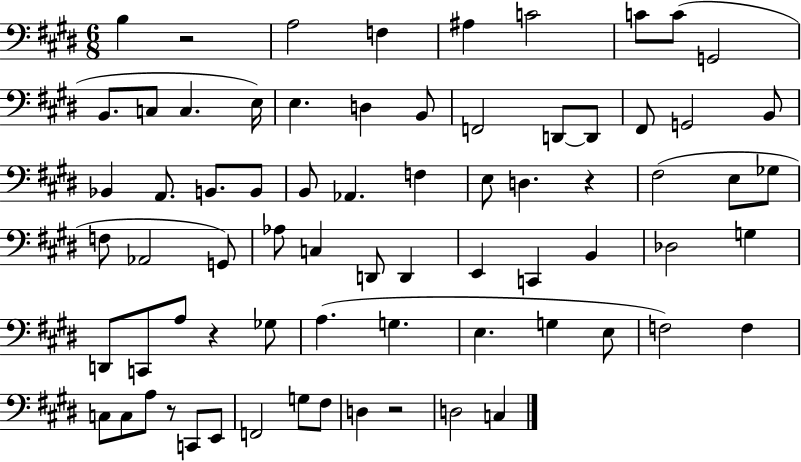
B3/q R/h A3/h F3/q A#3/q C4/h C4/e C4/e G2/h B2/e. C3/e C3/q. E3/s E3/q. D3/q B2/e F2/h D2/e D2/e F#2/e G2/h B2/e Bb2/q A2/e. B2/e. B2/e B2/e Ab2/q. F3/q E3/e D3/q. R/q F#3/h E3/e Gb3/e F3/e Ab2/h G2/e Ab3/e C3/q D2/e D2/q E2/q C2/q B2/q Db3/h G3/q D2/e C2/e A3/e R/q Gb3/e A3/q. G3/q. E3/q. G3/q E3/e F3/h F3/q C3/e C3/e A3/e R/e C2/e E2/e F2/h G3/e F#3/e D3/q R/h D3/h C3/q